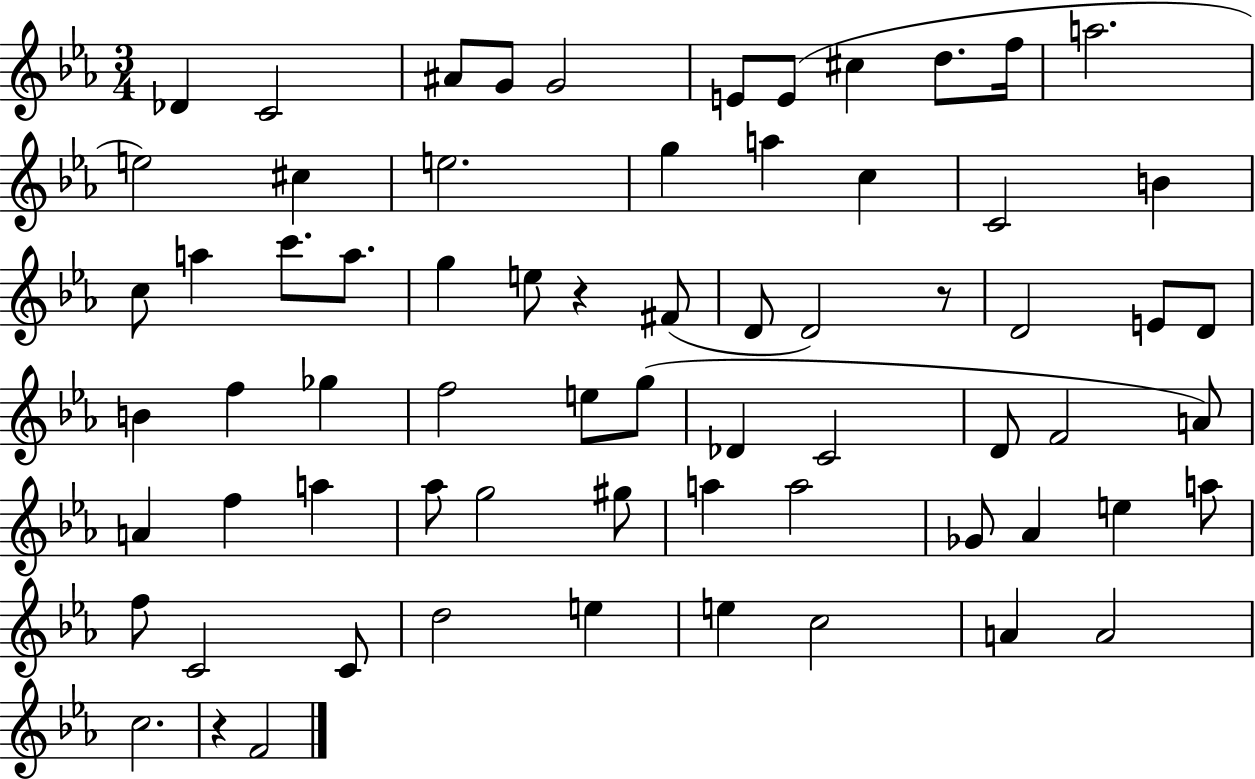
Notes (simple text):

Db4/q C4/h A#4/e G4/e G4/h E4/e E4/e C#5/q D5/e. F5/s A5/h. E5/h C#5/q E5/h. G5/q A5/q C5/q C4/h B4/q C5/e A5/q C6/e. A5/e. G5/q E5/e R/q F#4/e D4/e D4/h R/e D4/h E4/e D4/e B4/q F5/q Gb5/q F5/h E5/e G5/e Db4/q C4/h D4/e F4/h A4/e A4/q F5/q A5/q Ab5/e G5/h G#5/e A5/q A5/h Gb4/e Ab4/q E5/q A5/e F5/e C4/h C4/e D5/h E5/q E5/q C5/h A4/q A4/h C5/h. R/q F4/h